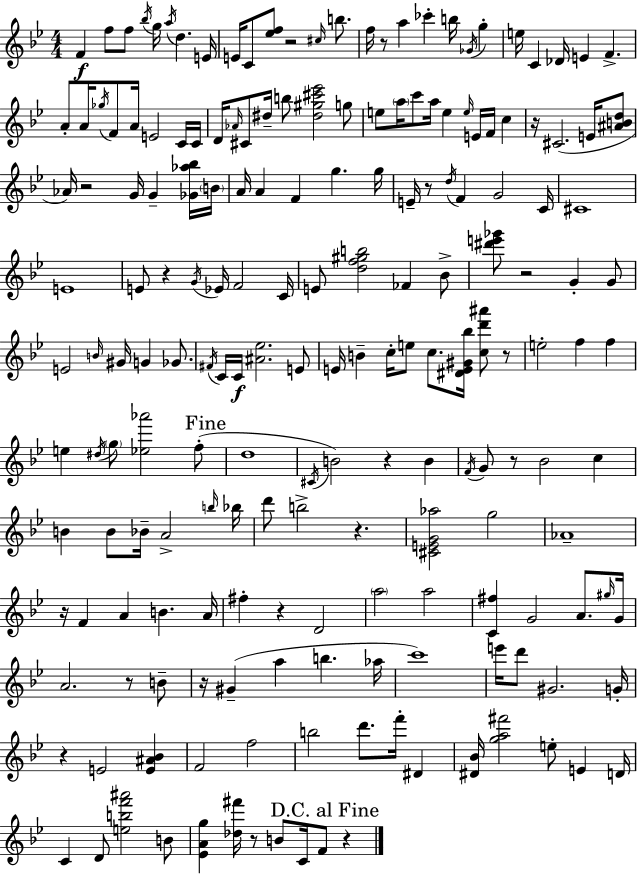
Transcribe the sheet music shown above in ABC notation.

X:1
T:
M:4/4
L:1/8
K:Bb
!f!F2 f f {/b/2} g/2 {/a/2} d3 =E/2 | =E/2 C [_ef] z4 {^c/2} =b3/2 | f/2 z a2 ._c'2 =b/2 {/_G/2} .=g2 | =e/2 C2 _D/2 =E2 !accent!F3 |
.A A/2 {/_g/2} F A/2 =E4 C/2 C/2 | D/2 {_A/2} ^C !tenuto!^d/2 =b [^d^g^c'e']4 =g | =e a/2 c' a/2 =e2 {=e/2} =E/2 F/2 c2 | z/2 (^C6 =E/2 [^A=Bd] |
_A/2) z4 G/2 !tenuto!G2 [_G_ab]/2 =B/2 | A/2 A2 F2 g3 g/2 | !tenuto!=E/2 z {/d/2} F2 G4 C/2 | ^C8 |
=E8 | =E z2 {/G/2} _E/2 F4 C/2 | =E [df^g=b]4 _F2 !accent!_B | [^d'=e'_g'] z4 .=G2 =G |
=E4 {=B/2} ^G/2 =G2 _G3/2 | {/^F/2} C/2 !f!C/2 [^Ae]6 =E | =E/2 !tenuto!=B2 .c/2 =e c3/2 [^D=E^G_b]/2 [c=d'^a'] z | .=e4 f2 f2 |
=e2 {/^d/2} g [_e_a']4 (.f "^Fine"| d8 | {/^C/2} =B4) z2 =B2 | {/F/2} G z B4 c2 |
=B2 =B !tenuto!_B/2 !accent!A4 {=b/2} _b/2 | d' !accent!=b4 z3 | [^C=EG_a]4 g4 | !tenuto!_A8 |
z/2 F2 A2 =B3 A/2 | .^f2 z2 D4 | a4 a4 | [C^f]2 G4 A3/2 {^g/2} =G/2 |
A6 z !tenuto!=B | z/2 (!tenuto!^G2 a2 =b3 _a/2 | c'8) | =e'/2 d' ^G6 .=G/2 |
z2 =E4 [=E^AB]2 | F4 f4 | =b4 d'3/2 .f'/2 ^D2 | [^DB]/2 [ga^f']4 .=e =E2 =D/2 |
C2 D [=e=bf'^a']4 =B | [EAg]2 [_d^f']/2 z =B C/2 =F z2 "^D.C. al Fine"|]